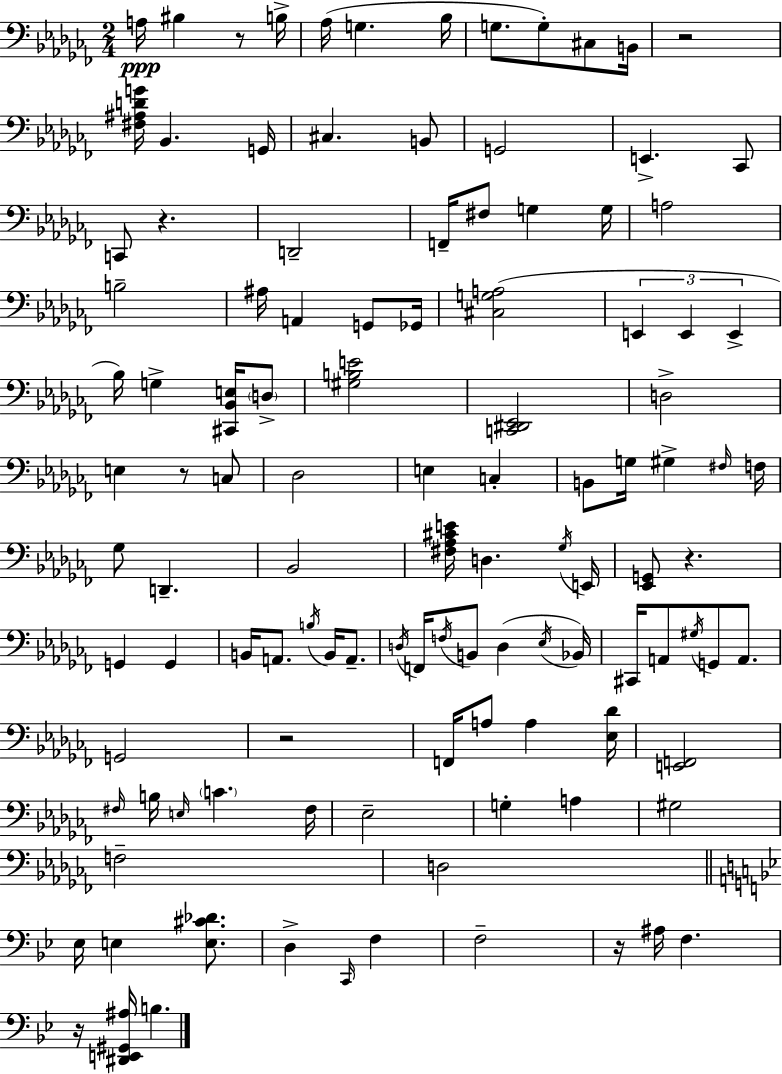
A3/s B#3/q R/e B3/s Ab3/s G3/q. Bb3/s G3/e. G3/e C#3/e B2/s R/h [F#3,A#3,D4,G4]/s Bb2/q. G2/s C#3/q. B2/e G2/h E2/q. Cb2/e C2/e R/q. D2/h F2/s F#3/e G3/q G3/s A3/h B3/h A#3/s A2/q G2/e Gb2/s [C#3,G3,A3]/h 3(E2/q E2/q E2/q) Bb3/s G3/q [C#2,Bb2,E3]/s D3/e [G#3,B3,E4]/h [C2,D#2,Eb2]/h D3/h E3/q R/e C3/e Db3/h E3/q C3/q B2/e G3/s G#3/q {F#3/s} F3/s Gb3/e D2/q. Bb2/h [F#3,Ab3,C#4,E4]/s D3/q. {Gb3/s} E2/s [Eb2,G2]/e R/q. G2/q G2/q B2/s A2/e. {B3/s} B2/s A2/e. {D3/s} F2/s {F3/s} B2/e D3/q {Eb3/s} Bb2/s C#2/s A2/e {G#3/s} G2/e A2/e. G2/h R/h F2/s A3/e A3/q [Eb3,Db4]/s [E2,F2]/h {F#3/s} B3/s {E3/s} C4/q. F#3/s Eb3/h G3/q A3/q G#3/h F3/h D3/h Eb3/s E3/q [E3,C#4,Db4]/e. D3/q {C2/s} F3/q F3/h R/s A#3/s F3/q. R/s [D#2,E2,G#2,A#3]/s B3/q.